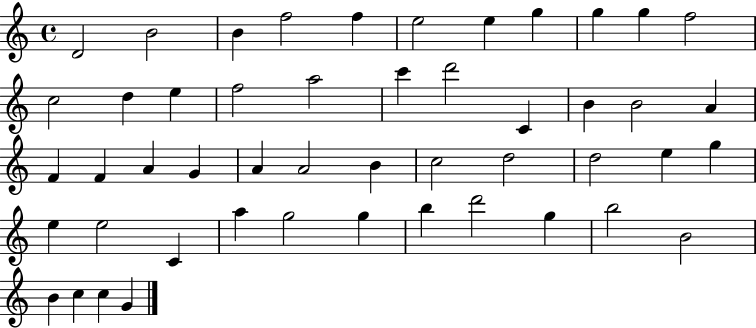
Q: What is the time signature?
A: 4/4